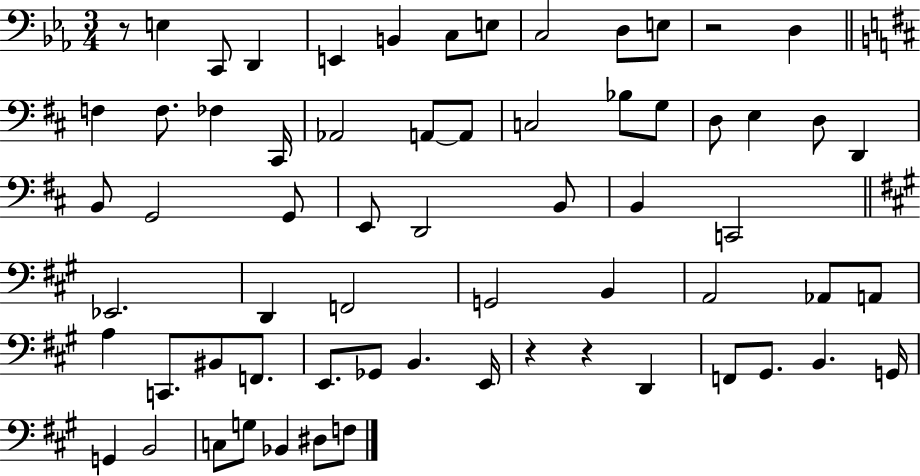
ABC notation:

X:1
T:
M:3/4
L:1/8
K:Eb clef=bass
z =E,2 C,, D,,2 | =E,,2 =B,,2 C, =E, | C,4 D, =E, | z4 D,2 ||
K:D clef=bass
=F,2 =F,3/2 _F,2 C,,/2 | _A,,4 =A,,- =A,, | =C,4 _B, G, | D, E,2 D, D,,2 |
B,, G,,4 G,, | E,, D,,4 B,, | B,,2 =C,,4 ||
K:A clef=bass
_E,,6 | D,,2 =F,,4 | =G,,4 B,,2 | A,,4 _A,, =A,, |
A,2 =C,,3/2 ^B,, =F,,3/2 | E,,3/2 _G,, B,,3 E,,/2 | z2 z2 D,,2 | =F,, G,,3/2 B,,3 =G,,/2 |
=G,,2 B,,4 | =C, =G, _B,,2 ^D, =F, |]